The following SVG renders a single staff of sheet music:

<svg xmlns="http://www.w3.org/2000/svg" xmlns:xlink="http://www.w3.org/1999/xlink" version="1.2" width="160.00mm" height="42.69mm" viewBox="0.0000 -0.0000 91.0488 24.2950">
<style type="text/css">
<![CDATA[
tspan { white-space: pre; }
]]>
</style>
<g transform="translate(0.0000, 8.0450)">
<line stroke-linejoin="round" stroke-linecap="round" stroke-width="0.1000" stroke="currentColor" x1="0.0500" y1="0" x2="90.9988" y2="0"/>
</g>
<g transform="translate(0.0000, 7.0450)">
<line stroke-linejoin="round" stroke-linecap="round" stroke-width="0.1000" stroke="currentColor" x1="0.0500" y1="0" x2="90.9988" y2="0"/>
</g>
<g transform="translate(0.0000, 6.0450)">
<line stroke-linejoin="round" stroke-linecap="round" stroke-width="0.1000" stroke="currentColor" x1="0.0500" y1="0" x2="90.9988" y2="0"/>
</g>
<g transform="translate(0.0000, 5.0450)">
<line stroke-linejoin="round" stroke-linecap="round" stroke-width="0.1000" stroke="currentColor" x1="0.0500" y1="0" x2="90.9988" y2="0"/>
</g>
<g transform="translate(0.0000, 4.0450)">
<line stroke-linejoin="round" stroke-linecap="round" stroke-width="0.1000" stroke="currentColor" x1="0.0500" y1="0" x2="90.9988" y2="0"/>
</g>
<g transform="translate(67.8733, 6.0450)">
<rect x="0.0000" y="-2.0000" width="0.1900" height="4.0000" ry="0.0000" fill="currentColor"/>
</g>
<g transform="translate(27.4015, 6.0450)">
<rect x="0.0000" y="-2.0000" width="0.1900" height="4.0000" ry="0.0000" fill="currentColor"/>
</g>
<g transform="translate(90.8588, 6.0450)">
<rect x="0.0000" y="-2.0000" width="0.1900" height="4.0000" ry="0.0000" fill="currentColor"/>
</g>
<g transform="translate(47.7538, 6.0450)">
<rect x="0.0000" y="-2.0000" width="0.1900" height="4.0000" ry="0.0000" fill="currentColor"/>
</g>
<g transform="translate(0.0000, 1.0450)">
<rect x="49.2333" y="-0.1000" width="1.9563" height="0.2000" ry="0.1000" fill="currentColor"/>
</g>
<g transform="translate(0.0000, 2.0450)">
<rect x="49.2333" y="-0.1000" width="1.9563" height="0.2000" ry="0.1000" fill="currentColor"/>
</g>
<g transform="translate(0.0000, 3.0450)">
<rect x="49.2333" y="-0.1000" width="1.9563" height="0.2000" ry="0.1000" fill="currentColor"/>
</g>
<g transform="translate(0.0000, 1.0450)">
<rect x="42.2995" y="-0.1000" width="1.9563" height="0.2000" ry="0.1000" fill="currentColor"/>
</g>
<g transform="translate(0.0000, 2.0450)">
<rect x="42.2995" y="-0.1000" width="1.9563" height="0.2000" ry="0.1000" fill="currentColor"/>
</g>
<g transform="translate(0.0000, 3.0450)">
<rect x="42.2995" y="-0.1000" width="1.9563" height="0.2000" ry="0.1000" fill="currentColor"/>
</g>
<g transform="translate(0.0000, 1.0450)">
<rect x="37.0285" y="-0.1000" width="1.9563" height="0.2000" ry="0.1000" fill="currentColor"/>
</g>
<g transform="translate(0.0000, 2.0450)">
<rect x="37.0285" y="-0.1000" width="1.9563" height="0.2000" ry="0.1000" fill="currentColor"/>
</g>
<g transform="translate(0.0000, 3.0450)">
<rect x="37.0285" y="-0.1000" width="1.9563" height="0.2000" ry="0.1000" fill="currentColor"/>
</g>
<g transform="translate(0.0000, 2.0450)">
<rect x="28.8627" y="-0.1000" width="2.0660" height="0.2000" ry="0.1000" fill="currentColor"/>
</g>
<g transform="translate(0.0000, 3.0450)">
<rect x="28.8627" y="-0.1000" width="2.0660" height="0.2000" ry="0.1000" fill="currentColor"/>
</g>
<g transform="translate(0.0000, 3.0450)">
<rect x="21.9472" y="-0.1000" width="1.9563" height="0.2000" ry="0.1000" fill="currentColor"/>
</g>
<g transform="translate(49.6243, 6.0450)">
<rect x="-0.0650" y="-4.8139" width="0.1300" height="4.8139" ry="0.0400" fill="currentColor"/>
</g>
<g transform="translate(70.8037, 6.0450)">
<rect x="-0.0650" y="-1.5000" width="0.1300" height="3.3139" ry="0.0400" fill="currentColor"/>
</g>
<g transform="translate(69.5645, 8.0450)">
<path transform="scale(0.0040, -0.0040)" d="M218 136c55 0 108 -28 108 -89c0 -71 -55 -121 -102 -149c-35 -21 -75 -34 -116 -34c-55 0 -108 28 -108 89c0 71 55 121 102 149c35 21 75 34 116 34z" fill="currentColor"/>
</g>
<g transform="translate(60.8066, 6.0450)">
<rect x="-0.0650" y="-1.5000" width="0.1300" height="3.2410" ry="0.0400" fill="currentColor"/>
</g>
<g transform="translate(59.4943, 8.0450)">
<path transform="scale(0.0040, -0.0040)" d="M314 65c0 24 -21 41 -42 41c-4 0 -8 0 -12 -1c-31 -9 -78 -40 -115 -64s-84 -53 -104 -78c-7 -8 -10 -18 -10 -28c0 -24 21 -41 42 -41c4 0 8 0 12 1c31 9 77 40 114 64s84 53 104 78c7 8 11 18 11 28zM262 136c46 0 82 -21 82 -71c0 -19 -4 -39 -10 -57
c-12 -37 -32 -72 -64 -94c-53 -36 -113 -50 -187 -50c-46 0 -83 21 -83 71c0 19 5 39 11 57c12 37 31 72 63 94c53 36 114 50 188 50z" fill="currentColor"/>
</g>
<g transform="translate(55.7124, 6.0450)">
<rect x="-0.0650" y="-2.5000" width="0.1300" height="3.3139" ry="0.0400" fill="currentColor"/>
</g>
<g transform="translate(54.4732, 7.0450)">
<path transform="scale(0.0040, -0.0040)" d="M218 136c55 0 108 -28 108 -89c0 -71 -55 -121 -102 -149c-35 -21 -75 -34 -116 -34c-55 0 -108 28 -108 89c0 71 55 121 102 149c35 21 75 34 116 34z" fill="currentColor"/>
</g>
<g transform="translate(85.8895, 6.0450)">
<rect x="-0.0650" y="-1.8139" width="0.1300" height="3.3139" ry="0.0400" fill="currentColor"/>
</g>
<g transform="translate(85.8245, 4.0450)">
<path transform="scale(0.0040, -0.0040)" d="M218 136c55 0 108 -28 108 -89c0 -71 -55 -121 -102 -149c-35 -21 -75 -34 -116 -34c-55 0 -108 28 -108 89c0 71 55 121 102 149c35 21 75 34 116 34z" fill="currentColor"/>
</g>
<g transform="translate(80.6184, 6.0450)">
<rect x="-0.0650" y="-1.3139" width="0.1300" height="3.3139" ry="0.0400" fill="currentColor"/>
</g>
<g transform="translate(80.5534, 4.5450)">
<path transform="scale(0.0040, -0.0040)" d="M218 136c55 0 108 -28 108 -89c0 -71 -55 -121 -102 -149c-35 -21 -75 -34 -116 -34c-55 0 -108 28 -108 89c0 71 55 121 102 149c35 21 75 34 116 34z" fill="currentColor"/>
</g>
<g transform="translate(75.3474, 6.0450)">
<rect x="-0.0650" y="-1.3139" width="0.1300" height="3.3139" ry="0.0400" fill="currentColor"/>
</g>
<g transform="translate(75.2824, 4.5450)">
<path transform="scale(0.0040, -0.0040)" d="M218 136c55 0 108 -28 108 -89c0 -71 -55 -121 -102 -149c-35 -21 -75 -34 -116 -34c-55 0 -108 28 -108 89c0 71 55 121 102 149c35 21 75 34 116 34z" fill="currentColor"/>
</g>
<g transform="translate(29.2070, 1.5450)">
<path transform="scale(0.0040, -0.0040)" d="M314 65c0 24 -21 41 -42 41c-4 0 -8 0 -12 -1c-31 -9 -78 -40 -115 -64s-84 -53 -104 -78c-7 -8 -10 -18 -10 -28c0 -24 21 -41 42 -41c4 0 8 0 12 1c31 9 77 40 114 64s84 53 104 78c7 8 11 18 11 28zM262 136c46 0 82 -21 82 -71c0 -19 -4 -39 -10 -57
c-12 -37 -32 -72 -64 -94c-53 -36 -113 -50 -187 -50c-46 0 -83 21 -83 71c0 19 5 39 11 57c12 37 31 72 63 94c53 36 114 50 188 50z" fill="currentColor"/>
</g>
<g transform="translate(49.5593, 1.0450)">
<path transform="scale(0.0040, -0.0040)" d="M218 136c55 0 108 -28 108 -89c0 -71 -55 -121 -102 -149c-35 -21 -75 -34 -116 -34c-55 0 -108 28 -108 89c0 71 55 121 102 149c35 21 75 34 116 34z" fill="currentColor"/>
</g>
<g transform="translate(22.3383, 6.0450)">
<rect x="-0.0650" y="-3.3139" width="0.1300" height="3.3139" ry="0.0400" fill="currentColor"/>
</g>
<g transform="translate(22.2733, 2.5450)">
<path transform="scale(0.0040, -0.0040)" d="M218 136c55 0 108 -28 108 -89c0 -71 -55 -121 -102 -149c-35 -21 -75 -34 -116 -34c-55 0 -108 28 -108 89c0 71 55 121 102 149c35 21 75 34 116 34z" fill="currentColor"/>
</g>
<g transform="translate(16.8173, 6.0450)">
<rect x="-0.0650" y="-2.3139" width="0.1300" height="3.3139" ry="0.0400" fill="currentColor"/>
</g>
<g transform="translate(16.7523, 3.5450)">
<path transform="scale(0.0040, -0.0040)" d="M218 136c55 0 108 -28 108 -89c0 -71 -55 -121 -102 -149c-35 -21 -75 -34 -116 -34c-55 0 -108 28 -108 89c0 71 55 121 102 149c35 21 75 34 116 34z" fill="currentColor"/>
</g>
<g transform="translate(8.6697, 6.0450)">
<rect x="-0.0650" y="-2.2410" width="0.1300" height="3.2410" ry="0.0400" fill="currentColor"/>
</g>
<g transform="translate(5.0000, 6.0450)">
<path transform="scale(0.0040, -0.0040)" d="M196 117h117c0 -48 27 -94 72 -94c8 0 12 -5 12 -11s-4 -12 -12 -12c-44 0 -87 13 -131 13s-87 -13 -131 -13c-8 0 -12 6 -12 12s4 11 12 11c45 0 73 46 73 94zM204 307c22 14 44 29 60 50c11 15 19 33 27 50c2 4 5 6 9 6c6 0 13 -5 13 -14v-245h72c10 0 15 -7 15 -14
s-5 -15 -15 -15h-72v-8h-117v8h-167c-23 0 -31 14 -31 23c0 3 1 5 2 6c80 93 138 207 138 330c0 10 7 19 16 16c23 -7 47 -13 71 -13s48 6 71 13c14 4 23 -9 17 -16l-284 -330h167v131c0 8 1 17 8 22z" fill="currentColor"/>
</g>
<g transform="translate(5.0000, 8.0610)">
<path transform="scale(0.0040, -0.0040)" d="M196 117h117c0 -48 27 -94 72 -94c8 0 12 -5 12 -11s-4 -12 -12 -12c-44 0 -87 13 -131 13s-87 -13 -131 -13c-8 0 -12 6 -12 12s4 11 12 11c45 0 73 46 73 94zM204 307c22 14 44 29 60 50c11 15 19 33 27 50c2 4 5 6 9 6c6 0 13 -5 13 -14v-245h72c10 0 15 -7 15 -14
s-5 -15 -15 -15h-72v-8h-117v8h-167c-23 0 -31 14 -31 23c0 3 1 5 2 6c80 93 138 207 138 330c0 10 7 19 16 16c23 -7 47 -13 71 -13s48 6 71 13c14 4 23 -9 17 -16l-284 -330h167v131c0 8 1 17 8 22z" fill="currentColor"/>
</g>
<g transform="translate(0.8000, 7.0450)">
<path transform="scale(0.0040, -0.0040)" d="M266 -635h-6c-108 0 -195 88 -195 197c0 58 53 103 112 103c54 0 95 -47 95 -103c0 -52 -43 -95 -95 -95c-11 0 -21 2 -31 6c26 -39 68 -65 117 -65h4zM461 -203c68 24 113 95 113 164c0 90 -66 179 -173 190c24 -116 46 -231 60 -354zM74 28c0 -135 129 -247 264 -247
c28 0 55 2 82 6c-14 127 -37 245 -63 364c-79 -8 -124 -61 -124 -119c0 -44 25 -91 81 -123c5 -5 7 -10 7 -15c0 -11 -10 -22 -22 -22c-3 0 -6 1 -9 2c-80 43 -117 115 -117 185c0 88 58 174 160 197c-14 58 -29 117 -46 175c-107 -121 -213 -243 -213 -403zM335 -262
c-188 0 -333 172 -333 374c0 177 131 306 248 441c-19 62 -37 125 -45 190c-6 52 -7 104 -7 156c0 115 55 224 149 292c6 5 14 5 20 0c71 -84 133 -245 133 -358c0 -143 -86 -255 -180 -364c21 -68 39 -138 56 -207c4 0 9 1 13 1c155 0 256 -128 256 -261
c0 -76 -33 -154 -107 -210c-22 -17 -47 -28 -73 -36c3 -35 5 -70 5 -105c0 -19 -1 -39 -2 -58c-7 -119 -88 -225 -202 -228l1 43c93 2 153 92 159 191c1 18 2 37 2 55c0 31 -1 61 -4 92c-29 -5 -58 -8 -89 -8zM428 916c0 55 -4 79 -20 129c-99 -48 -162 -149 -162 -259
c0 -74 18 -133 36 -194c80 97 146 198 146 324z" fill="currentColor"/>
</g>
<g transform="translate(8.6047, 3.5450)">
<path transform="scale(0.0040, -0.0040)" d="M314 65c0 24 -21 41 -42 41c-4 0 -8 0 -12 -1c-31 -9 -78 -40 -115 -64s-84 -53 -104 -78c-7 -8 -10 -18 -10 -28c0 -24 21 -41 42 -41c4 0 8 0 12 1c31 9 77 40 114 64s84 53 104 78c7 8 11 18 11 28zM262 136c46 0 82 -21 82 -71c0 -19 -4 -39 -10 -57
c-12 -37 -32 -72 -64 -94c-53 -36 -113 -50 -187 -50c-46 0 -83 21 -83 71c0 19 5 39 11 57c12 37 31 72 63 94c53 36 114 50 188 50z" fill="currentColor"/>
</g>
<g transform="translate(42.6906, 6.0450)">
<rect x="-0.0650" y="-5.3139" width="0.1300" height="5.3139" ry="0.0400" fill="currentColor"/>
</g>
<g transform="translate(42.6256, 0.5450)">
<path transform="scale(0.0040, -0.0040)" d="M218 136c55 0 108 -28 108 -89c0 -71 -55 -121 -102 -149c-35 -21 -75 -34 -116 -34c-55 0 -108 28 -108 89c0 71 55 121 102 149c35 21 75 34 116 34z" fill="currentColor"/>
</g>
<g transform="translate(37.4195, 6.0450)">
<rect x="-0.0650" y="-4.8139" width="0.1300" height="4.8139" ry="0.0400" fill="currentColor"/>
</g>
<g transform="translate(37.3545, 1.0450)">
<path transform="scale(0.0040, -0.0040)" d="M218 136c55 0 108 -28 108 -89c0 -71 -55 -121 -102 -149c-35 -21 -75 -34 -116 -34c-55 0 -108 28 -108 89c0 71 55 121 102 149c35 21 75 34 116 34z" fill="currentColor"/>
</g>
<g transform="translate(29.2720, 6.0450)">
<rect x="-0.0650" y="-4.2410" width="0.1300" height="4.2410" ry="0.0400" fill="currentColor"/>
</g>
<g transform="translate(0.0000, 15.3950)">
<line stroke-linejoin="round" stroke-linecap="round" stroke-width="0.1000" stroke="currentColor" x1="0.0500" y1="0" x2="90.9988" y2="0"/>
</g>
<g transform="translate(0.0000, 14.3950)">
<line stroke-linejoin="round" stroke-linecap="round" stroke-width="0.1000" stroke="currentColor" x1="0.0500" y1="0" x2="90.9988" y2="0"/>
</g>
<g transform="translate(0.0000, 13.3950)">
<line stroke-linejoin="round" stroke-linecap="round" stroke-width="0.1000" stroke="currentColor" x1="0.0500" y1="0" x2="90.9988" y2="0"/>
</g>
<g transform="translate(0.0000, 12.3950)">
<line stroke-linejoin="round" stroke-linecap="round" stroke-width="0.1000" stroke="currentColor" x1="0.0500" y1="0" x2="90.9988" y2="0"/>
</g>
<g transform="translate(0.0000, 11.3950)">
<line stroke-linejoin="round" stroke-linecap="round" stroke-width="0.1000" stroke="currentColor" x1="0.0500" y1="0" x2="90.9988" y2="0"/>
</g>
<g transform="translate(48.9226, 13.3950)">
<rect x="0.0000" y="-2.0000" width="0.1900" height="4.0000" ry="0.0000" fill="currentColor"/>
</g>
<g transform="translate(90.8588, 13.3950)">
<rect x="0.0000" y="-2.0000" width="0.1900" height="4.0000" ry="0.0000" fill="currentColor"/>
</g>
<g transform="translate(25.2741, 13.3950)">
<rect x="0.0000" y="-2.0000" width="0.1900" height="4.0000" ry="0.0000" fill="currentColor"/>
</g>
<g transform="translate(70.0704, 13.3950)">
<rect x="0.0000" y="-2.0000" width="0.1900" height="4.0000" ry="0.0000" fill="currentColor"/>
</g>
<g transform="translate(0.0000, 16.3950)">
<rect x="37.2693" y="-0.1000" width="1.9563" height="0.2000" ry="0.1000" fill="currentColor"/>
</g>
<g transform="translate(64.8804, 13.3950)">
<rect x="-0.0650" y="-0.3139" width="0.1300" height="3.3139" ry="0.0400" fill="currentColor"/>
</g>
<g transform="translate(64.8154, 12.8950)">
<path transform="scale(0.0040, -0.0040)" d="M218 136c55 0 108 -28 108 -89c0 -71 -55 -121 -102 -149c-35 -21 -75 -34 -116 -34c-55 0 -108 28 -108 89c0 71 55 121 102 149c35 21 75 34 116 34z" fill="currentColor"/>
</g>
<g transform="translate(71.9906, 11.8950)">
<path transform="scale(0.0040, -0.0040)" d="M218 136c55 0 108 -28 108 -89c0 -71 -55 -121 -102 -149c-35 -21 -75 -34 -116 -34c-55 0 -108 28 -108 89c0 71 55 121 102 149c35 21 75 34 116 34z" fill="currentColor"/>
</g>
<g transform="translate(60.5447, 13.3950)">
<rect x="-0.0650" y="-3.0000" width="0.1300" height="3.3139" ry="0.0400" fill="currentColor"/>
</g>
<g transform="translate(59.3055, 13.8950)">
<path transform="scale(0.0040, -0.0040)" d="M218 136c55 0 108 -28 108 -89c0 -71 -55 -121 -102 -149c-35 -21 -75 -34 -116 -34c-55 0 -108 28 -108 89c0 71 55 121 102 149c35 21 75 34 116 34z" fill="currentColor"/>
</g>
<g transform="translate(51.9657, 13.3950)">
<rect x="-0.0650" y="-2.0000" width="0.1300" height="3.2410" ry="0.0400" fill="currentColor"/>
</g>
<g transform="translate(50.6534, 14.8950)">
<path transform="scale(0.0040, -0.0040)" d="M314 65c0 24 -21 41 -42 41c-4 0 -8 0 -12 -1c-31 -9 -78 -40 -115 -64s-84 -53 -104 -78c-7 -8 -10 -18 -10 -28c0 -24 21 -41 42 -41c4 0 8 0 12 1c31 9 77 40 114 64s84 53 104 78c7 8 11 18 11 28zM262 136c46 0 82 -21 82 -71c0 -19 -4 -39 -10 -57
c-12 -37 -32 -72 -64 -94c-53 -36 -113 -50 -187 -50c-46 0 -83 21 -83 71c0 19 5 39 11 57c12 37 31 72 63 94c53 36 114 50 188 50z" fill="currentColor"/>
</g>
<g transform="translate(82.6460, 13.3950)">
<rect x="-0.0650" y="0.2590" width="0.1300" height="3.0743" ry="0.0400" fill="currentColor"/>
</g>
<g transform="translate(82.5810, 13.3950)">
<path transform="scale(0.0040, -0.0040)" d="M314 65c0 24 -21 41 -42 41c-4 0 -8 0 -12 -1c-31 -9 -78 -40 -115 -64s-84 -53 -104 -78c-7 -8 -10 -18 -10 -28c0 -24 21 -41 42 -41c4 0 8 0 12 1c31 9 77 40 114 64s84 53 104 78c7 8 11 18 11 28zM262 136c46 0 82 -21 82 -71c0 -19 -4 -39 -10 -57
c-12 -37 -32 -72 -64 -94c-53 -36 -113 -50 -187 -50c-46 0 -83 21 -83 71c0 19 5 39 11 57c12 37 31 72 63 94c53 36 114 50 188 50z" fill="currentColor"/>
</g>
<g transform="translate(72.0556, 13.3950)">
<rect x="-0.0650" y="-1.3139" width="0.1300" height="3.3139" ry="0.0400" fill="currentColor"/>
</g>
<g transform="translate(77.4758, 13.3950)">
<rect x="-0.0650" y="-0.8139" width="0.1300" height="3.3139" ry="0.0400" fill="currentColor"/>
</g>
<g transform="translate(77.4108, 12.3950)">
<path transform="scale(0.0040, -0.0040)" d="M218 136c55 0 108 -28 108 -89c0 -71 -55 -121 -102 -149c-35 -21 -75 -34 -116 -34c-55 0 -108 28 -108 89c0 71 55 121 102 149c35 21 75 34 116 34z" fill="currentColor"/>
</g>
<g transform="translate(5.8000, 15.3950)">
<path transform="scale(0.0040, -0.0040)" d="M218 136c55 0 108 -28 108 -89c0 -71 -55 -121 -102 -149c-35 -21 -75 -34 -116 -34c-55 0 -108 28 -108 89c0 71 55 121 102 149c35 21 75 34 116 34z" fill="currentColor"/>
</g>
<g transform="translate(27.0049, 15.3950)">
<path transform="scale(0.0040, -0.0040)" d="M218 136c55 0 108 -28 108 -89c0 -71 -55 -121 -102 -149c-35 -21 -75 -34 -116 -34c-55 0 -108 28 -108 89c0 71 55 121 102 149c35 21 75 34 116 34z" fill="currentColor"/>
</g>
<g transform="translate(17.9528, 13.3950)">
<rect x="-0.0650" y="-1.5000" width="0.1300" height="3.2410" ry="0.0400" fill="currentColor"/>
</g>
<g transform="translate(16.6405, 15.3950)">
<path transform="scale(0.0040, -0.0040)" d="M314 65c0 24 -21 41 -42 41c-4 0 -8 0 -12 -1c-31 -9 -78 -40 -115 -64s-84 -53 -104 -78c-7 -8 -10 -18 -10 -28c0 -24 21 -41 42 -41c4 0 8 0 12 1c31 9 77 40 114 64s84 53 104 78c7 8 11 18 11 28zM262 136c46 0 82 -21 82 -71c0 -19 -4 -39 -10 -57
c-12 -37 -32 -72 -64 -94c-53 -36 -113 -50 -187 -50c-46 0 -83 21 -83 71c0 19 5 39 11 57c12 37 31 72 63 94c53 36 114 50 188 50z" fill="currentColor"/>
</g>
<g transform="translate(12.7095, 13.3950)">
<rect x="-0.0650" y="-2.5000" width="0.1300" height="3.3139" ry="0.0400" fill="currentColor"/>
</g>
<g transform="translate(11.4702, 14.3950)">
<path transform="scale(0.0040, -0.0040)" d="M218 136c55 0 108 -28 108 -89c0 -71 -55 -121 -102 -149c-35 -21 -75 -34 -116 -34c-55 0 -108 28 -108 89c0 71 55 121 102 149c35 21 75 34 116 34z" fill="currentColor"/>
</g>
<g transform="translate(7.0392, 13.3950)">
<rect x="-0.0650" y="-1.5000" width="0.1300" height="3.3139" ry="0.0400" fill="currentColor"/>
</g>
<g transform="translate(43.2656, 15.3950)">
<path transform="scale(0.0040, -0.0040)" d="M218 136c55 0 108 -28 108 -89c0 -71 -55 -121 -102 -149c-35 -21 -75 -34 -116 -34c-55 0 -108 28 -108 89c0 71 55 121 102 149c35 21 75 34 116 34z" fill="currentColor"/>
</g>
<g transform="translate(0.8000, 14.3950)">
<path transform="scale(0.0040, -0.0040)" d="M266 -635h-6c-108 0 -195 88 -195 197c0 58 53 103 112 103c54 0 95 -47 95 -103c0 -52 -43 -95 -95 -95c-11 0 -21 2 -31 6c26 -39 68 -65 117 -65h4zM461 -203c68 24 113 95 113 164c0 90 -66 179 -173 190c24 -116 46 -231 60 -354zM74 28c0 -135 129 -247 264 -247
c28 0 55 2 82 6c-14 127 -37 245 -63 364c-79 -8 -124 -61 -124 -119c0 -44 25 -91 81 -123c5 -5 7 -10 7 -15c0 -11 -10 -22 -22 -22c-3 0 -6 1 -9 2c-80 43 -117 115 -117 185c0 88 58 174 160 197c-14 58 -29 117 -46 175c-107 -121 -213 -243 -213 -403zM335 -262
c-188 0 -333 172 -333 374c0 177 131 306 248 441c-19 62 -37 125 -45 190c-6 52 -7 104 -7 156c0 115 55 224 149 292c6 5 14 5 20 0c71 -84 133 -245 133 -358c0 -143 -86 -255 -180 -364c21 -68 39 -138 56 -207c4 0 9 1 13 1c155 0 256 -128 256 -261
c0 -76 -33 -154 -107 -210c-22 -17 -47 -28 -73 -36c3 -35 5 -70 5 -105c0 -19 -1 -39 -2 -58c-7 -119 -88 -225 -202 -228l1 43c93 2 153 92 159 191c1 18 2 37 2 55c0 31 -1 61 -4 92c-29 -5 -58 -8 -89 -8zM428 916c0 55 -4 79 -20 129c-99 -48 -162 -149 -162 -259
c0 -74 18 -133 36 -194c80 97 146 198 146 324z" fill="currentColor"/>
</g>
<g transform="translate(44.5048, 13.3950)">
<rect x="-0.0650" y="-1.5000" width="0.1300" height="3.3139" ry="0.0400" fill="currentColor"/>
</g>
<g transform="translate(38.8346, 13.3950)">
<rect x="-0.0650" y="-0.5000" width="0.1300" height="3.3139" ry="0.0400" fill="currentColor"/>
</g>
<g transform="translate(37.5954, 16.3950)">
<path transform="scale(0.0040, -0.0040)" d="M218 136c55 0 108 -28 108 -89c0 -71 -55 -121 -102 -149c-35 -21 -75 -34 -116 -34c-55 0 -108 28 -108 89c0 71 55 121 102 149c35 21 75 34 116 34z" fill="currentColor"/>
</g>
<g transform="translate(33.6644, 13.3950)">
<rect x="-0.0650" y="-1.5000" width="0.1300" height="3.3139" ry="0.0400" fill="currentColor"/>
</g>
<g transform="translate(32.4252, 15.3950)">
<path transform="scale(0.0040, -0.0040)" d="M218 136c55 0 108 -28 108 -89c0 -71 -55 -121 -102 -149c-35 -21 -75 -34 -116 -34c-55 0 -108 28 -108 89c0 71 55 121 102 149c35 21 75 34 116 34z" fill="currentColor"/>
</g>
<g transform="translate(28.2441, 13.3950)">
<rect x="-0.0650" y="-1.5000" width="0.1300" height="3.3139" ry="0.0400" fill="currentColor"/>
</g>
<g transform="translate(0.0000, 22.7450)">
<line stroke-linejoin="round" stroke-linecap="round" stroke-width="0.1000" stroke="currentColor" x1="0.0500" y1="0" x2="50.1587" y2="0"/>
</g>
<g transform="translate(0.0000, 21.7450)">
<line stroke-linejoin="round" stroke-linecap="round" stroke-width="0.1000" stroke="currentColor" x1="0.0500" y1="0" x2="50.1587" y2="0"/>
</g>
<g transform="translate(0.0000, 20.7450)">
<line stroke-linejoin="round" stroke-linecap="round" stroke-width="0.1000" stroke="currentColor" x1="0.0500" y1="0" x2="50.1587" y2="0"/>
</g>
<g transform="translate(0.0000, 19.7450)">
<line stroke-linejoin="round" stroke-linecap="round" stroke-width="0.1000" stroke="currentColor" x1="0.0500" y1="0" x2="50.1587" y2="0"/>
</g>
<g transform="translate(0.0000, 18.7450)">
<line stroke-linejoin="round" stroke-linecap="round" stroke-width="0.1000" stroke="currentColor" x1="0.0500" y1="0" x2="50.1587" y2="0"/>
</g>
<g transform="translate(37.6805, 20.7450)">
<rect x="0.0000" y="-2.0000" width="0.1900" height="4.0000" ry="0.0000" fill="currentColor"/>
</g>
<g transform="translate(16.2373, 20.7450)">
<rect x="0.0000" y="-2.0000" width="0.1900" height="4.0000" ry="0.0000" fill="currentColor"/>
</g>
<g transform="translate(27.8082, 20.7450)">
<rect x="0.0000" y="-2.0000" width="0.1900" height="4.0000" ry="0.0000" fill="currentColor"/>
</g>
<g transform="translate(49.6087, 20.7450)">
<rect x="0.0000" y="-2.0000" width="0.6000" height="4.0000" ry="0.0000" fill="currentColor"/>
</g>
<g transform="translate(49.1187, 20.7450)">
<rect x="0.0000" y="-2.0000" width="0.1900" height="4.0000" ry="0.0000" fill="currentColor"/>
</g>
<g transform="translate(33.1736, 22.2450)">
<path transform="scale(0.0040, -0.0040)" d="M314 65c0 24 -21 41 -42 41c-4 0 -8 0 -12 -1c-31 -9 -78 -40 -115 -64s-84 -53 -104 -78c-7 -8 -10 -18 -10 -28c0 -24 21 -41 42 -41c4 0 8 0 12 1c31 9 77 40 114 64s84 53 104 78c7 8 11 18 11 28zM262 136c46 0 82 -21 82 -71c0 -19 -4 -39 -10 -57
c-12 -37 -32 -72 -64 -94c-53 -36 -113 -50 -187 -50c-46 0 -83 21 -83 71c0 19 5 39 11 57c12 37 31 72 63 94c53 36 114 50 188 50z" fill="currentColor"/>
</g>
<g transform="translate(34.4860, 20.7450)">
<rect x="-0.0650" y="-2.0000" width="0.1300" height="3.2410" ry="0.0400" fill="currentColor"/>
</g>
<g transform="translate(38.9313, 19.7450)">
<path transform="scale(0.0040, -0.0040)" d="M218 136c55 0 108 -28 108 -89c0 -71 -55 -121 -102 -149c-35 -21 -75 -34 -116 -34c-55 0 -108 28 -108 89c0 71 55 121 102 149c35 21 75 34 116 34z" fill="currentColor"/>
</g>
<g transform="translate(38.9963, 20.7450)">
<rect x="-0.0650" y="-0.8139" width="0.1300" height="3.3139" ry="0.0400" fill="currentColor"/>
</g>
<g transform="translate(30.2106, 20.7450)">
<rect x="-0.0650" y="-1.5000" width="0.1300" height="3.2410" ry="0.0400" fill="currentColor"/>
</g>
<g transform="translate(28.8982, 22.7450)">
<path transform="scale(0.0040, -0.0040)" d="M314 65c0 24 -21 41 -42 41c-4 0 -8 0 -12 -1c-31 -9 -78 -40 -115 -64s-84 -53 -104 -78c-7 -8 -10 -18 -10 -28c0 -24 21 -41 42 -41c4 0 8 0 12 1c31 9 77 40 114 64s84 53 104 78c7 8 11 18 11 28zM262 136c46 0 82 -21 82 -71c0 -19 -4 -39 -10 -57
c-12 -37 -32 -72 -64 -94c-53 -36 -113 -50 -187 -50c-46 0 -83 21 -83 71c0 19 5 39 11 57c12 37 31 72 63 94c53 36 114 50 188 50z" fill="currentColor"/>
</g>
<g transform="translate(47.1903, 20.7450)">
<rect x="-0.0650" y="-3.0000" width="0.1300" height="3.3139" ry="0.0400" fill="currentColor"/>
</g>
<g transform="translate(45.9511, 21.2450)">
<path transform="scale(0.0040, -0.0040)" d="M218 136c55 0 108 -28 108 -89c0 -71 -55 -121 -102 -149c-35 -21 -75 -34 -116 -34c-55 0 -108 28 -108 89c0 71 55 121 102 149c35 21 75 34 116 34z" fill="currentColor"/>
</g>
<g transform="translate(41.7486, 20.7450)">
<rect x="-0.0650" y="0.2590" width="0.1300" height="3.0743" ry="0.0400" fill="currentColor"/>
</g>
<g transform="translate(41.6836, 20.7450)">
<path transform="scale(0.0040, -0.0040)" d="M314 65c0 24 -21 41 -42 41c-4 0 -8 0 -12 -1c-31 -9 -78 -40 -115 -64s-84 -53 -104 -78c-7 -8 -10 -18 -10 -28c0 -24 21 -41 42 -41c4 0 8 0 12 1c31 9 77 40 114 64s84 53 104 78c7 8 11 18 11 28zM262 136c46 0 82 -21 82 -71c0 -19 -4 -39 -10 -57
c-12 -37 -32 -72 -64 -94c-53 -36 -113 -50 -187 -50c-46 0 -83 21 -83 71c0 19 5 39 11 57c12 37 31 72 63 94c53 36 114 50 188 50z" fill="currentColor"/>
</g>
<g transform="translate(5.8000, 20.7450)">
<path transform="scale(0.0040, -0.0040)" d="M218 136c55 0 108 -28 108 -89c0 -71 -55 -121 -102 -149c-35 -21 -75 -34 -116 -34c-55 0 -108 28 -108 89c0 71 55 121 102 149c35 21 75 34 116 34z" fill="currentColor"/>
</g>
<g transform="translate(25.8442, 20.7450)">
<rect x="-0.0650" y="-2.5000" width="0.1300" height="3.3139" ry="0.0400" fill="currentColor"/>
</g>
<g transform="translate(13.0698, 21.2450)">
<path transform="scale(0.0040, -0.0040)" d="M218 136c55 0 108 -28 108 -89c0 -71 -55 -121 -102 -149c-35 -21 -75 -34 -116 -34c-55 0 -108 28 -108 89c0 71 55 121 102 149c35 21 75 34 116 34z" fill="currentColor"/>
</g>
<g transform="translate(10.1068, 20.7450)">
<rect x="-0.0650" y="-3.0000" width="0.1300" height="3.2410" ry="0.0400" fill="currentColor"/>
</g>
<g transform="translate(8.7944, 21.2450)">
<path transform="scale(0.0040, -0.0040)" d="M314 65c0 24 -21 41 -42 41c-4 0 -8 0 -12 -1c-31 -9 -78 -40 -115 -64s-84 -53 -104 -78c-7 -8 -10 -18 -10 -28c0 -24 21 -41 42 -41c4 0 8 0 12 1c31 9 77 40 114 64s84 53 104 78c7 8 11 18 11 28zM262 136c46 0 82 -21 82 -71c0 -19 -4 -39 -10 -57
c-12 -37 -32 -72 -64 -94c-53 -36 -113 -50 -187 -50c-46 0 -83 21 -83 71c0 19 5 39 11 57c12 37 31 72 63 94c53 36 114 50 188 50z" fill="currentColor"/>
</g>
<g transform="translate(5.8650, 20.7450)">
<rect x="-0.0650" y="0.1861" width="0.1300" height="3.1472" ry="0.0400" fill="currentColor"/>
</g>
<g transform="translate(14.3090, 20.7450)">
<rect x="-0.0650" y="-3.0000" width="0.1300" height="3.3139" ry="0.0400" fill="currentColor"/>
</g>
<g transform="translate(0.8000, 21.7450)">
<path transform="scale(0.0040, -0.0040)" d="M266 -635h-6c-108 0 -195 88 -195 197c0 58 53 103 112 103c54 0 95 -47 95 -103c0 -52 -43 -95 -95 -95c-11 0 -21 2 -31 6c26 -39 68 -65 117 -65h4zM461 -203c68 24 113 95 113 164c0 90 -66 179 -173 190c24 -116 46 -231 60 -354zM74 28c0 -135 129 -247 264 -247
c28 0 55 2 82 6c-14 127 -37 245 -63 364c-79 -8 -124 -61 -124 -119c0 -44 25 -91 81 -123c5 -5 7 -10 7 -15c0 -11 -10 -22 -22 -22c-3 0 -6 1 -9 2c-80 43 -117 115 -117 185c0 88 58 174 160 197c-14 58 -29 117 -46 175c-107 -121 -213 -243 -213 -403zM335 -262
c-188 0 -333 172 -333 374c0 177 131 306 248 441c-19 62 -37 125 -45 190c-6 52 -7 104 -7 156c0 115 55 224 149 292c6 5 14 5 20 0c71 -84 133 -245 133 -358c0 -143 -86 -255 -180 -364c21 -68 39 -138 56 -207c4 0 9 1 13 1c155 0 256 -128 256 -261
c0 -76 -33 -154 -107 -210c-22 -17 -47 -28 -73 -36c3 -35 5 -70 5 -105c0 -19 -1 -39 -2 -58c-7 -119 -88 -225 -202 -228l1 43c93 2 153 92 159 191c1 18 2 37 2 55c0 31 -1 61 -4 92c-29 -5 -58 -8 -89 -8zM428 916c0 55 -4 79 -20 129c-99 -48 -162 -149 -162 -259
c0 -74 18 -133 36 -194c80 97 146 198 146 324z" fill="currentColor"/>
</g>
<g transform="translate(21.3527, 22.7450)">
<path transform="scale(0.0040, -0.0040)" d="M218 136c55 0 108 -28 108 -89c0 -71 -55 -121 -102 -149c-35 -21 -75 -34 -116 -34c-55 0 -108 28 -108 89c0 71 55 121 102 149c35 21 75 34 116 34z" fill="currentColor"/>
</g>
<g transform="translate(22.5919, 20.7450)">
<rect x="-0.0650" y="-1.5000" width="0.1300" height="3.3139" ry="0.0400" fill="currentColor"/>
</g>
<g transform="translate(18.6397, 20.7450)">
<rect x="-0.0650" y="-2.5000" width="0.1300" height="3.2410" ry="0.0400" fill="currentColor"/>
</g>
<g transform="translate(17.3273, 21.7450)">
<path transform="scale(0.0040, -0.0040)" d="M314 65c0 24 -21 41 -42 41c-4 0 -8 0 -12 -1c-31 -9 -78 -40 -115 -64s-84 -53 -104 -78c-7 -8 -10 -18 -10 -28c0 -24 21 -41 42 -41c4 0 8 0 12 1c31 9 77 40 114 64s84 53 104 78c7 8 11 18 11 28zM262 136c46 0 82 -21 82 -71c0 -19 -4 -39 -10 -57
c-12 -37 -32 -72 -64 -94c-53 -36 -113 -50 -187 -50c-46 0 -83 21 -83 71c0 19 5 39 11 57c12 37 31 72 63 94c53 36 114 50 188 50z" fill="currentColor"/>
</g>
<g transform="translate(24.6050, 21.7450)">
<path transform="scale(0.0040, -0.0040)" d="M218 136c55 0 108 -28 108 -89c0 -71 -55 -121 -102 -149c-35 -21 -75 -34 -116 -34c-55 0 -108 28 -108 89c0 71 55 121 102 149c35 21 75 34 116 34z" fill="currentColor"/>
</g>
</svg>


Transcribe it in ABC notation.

X:1
T:
M:4/4
L:1/8
K:C
g4 g2 b2 | d'4 e'2 f'2 | e'2 G2 E4 | E2 e2 e2 f2 |
E2 G2 E4 | E2 E2 C2 E2 | F4 A2 c2 | e2 d2 B4 |
B2 A4 A2 | G4 E2 G2 | E4 F4 | d2 B4 A2 |]